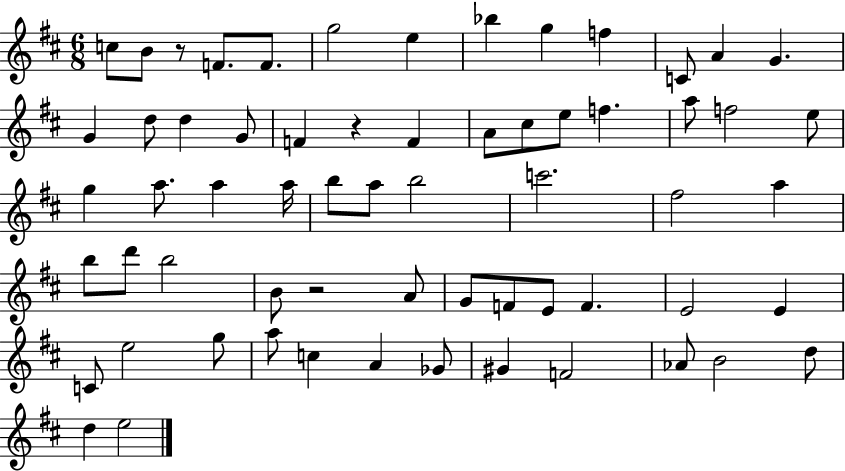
C5/e B4/e R/e F4/e. F4/e. G5/h E5/q Bb5/q G5/q F5/q C4/e A4/q G4/q. G4/q D5/e D5/q G4/e F4/q R/q F4/q A4/e C#5/e E5/e F5/q. A5/e F5/h E5/e G5/q A5/e. A5/q A5/s B5/e A5/e B5/h C6/h. F#5/h A5/q B5/e D6/e B5/h B4/e R/h A4/e G4/e F4/e E4/e F4/q. E4/h E4/q C4/e E5/h G5/e A5/e C5/q A4/q Gb4/e G#4/q F4/h Ab4/e B4/h D5/e D5/q E5/h